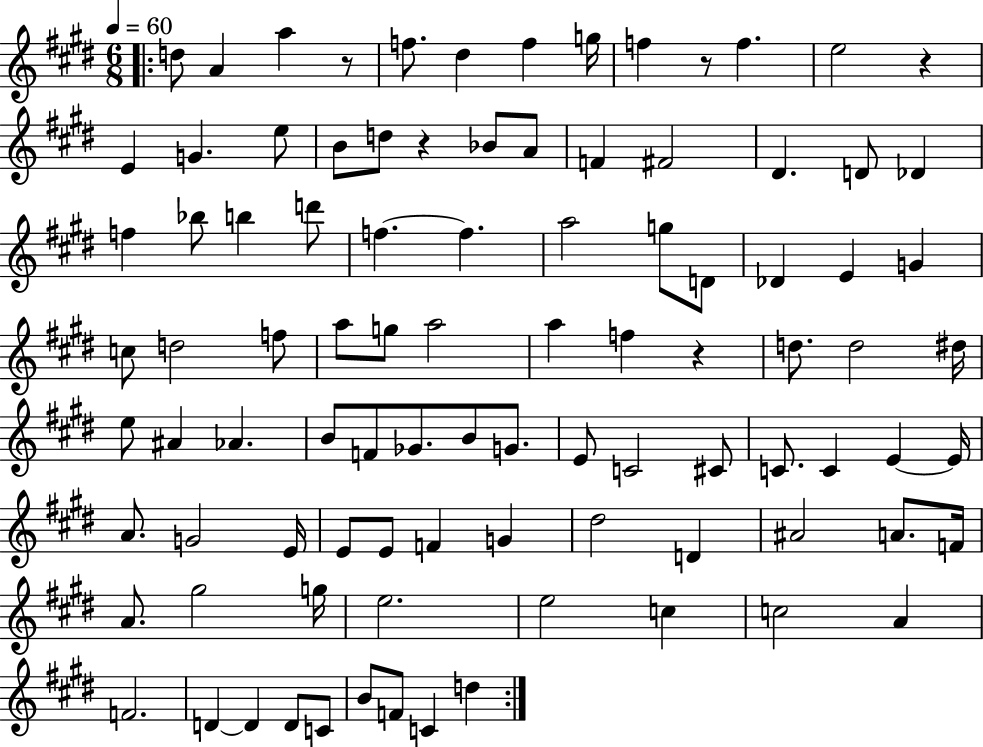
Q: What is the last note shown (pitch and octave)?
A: D5